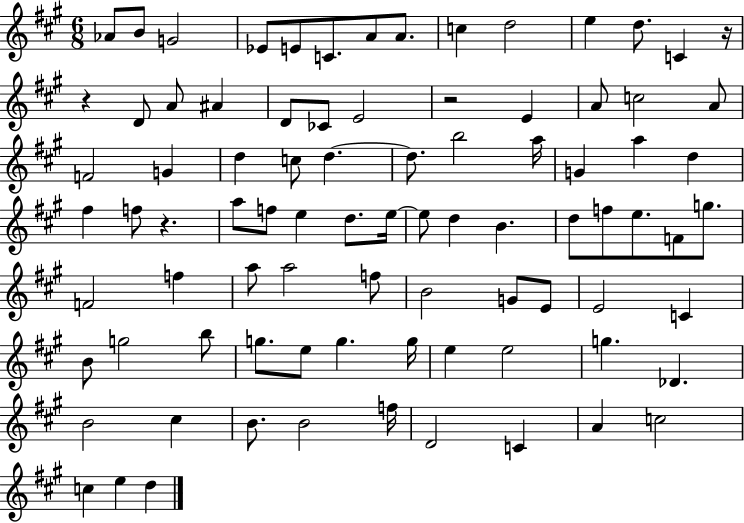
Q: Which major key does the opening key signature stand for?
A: A major